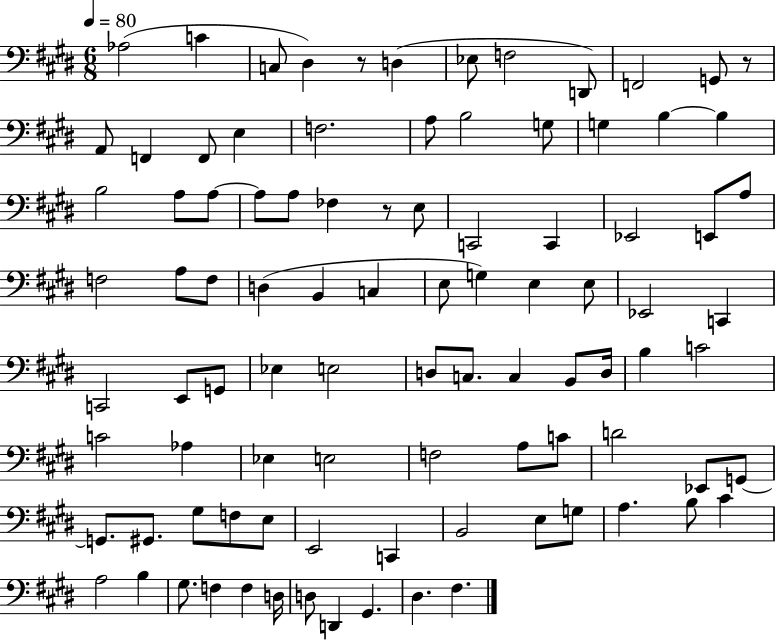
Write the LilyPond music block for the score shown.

{
  \clef bass
  \numericTimeSignature
  \time 6/8
  \key e \major
  \tempo 4 = 80
  aes2( c'4 | c8 dis4) r8 d4( | ees8 f2 d,8) | f,2 g,8 r8 | \break a,8 f,4 f,8 e4 | f2. | a8 b2 g8 | g4 b4~ b4 | \break b2 a8 a8~ | a8 a8 fes4 r8 e8 | c,2 c,4 | ees,2 e,8 a8 | \break f2 a8 f8 | d4( b,4 c4 | e8 g4) e4 e8 | ees,2 c,4 | \break c,2 e,8 g,8 | ees4 e2 | d8 c8. c4 b,8 d16 | b4 c'2 | \break c'2 aes4 | ees4 e2 | f2 a8 c'8 | d'2 ees,8 g,8~ | \break g,8. gis,8. gis8 f8 e8 | e,2 c,4 | b,2 e8 g8 | a4. b8 cis'4 | \break a2 b4 | gis8. f4 f4 d16 | d8 d,4 gis,4. | dis4. fis4. | \break \bar "|."
}